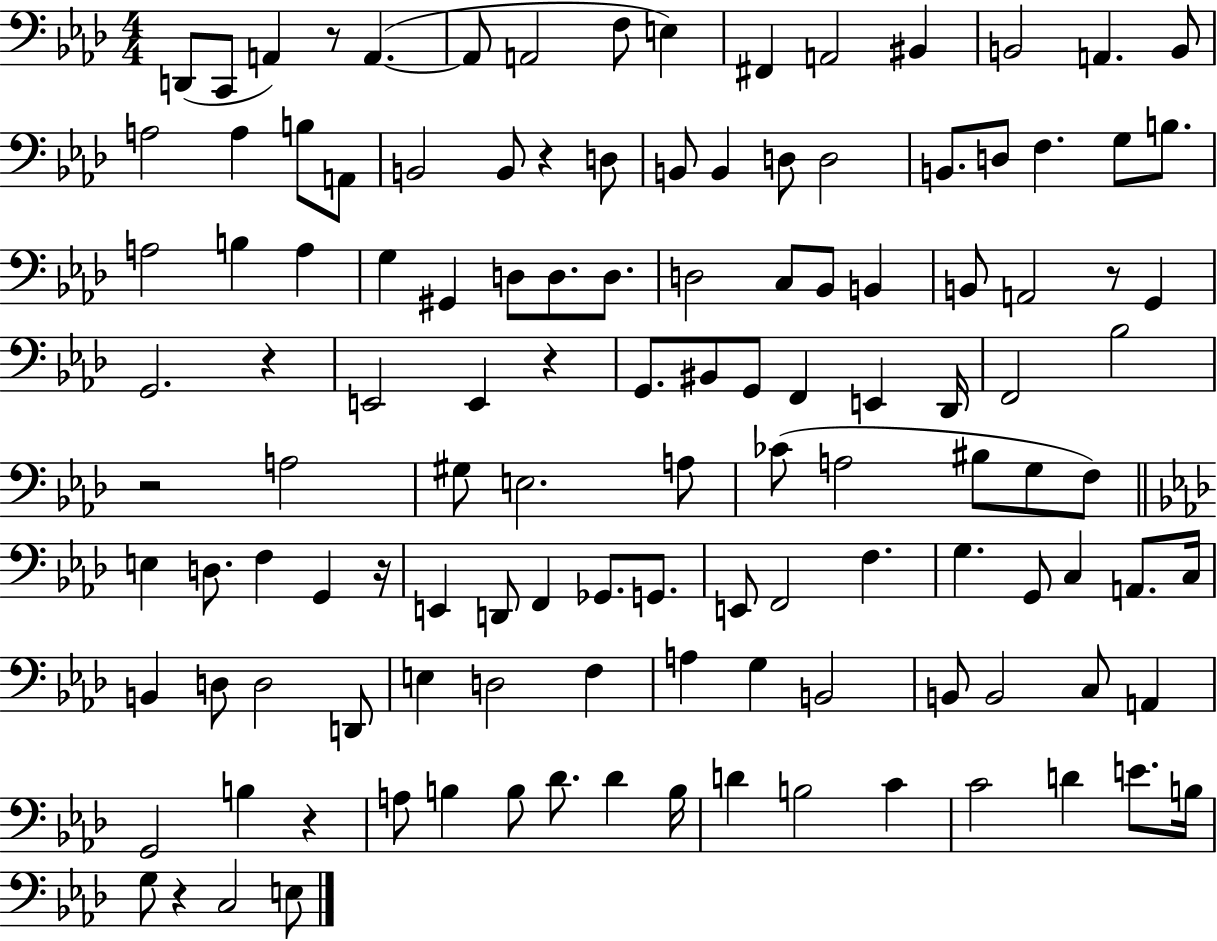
{
  \clef bass
  \numericTimeSignature
  \time 4/4
  \key aes \major
  d,8( c,8 a,4) r8 a,4.~( | a,8 a,2 f8 e4) | fis,4 a,2 bis,4 | b,2 a,4. b,8 | \break a2 a4 b8 a,8 | b,2 b,8 r4 d8 | b,8 b,4 d8 d2 | b,8. d8 f4. g8 b8. | \break a2 b4 a4 | g4 gis,4 d8 d8. d8. | d2 c8 bes,8 b,4 | b,8 a,2 r8 g,4 | \break g,2. r4 | e,2 e,4 r4 | g,8. bis,8 g,8 f,4 e,4 des,16 | f,2 bes2 | \break r2 a2 | gis8 e2. a8 | ces'8( a2 bis8 g8 f8) | \bar "||" \break \key aes \major e4 d8. f4 g,4 r16 | e,4 d,8 f,4 ges,8. g,8. | e,8 f,2 f4. | g4. g,8 c4 a,8. c16 | \break b,4 d8 d2 d,8 | e4 d2 f4 | a4 g4 b,2 | b,8 b,2 c8 a,4 | \break g,2 b4 r4 | a8 b4 b8 des'8. des'4 b16 | d'4 b2 c'4 | c'2 d'4 e'8. b16 | \break g8 r4 c2 e8 | \bar "|."
}